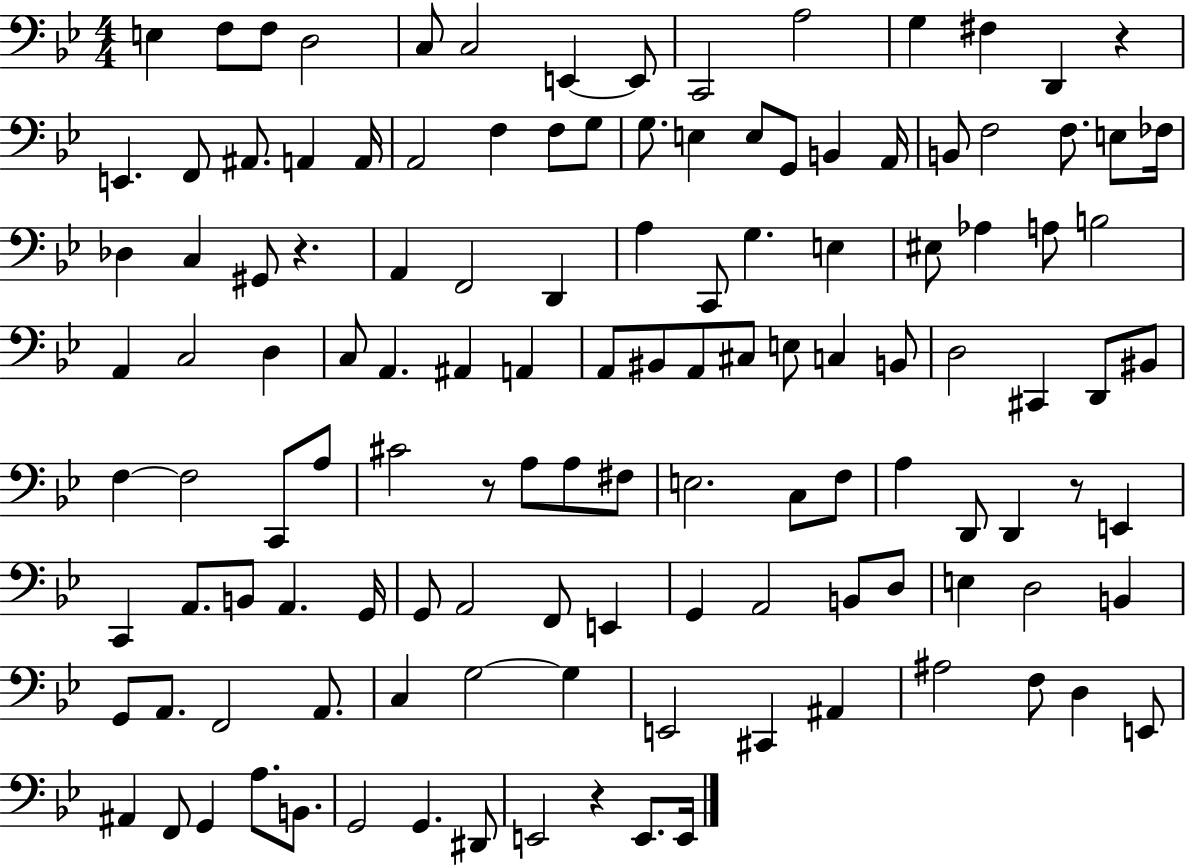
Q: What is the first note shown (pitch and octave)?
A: E3